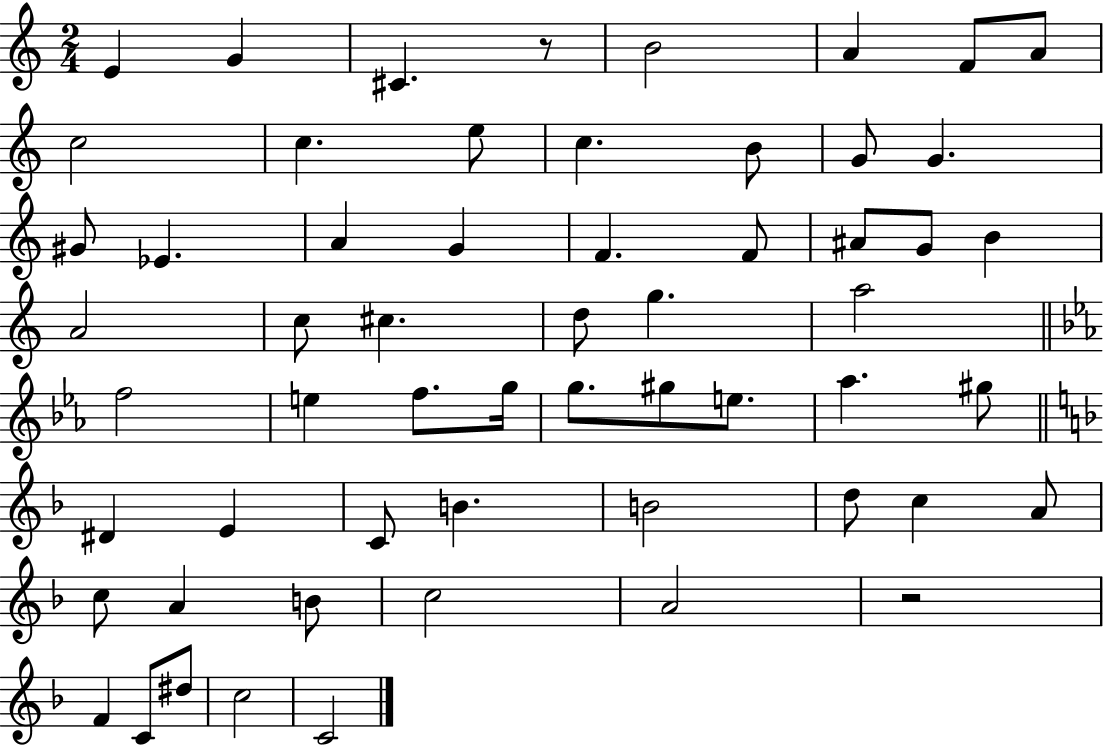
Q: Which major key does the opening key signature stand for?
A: C major